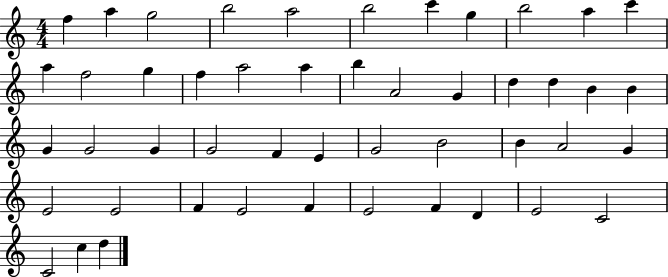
F5/q A5/q G5/h B5/h A5/h B5/h C6/q G5/q B5/h A5/q C6/q A5/q F5/h G5/q F5/q A5/h A5/q B5/q A4/h G4/q D5/q D5/q B4/q B4/q G4/q G4/h G4/q G4/h F4/q E4/q G4/h B4/h B4/q A4/h G4/q E4/h E4/h F4/q E4/h F4/q E4/h F4/q D4/q E4/h C4/h C4/h C5/q D5/q